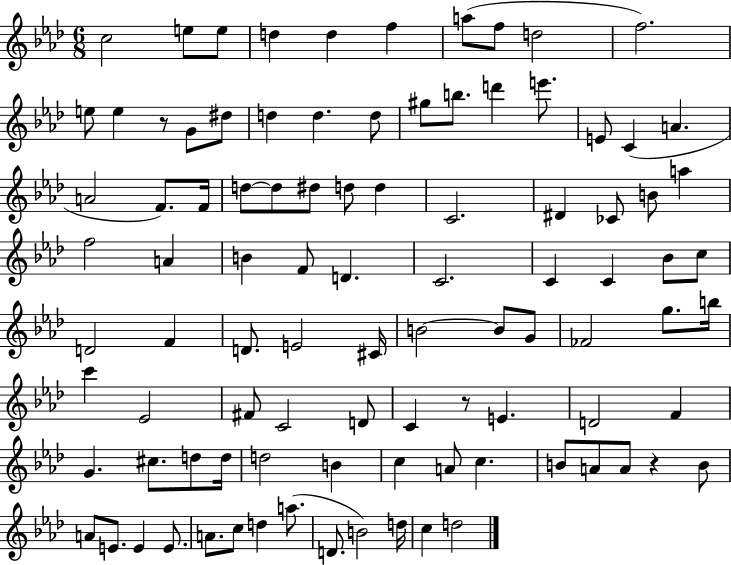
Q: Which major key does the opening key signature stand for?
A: Ab major